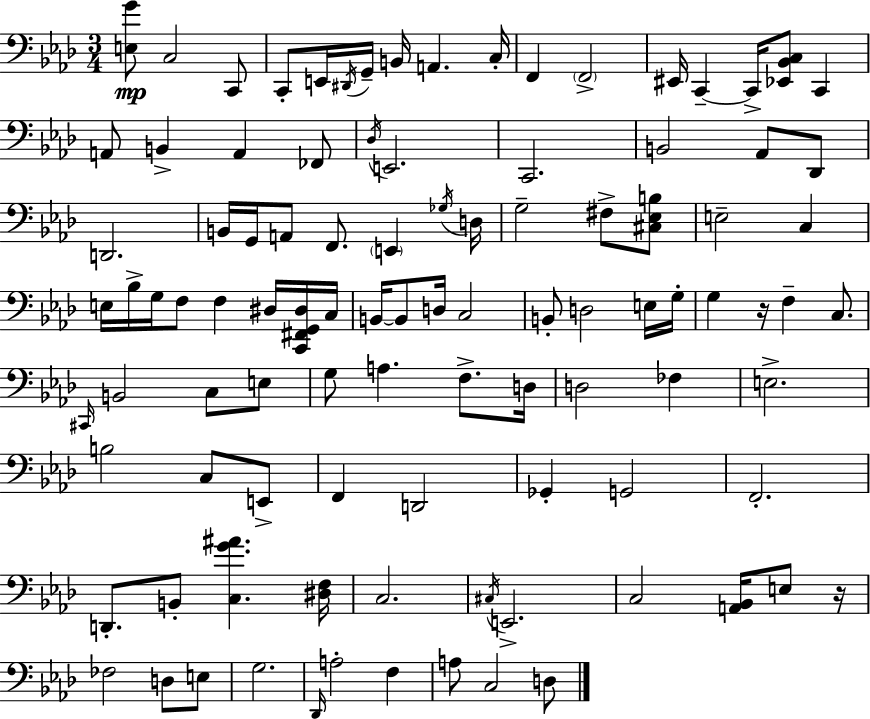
[E3,G4]/e C3/h C2/e C2/e E2/s {D#2/s} G2/s B2/s A2/q. C3/s F2/q F2/h E#2/s C2/q C2/s [Eb2,Bb2,C3]/e C2/q A2/e B2/q A2/q Fb2/e {Db3/s} E2/h. C2/h. B2/h Ab2/e Db2/e D2/h. B2/s G2/s A2/e F2/e. E2/q {Gb3/s} D3/s G3/h F#3/e [C#3,Eb3,B3]/e E3/h C3/q E3/s Bb3/s G3/s F3/e F3/q D#3/s [C2,F#2,G2,D#3]/s C3/s B2/s B2/e D3/s C3/h B2/e D3/h E3/s G3/s G3/q R/s F3/q C3/e. {C#2/s} B2/h C3/e E3/e G3/e A3/q. F3/e. D3/s D3/h Fb3/q E3/h. B3/h C3/e E2/e F2/q D2/h Gb2/q G2/h F2/h. D2/e. B2/e [C3,G4,A#4]/q. [D#3,F3]/s C3/h. {C#3/s} E2/h. C3/h [A2,Bb2]/s E3/e R/s Fb3/h D3/e E3/e G3/h. {Db2/s} A3/h F3/q A3/e C3/h D3/e